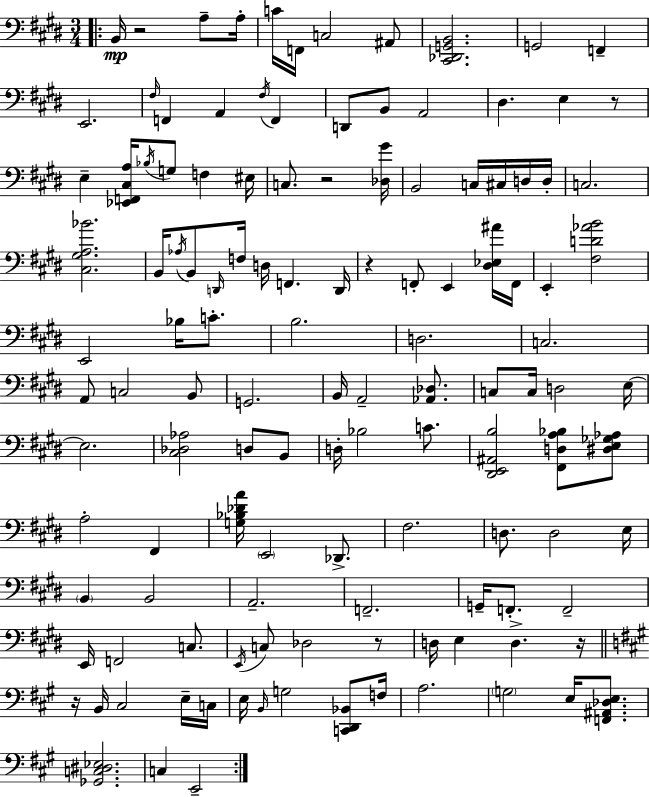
B2/s R/h A3/e A3/s C4/s F2/s C3/h A#2/e [C#2,Db2,G2,B2]/h. G2/h F2/q E2/h. {F#3/s} F2/q A2/q {F#3/s} F2/q D2/e B2/e A2/h D#3/q. E3/q R/e E3/q [Eb2,F2,C#3,A3]/s {Bb3/s} G3/e F3/q E#3/s C3/e. R/h [Db3,G#4]/s B2/h C3/s C#3/s D3/s D3/s C3/h. [C#3,G#3,A3,Bb4]/h. B2/s {Ab3/s} B2/e {D2/s} F3/s D3/s F2/q. D2/s R/q F2/e E2/q [D#3,Eb3,A#4]/s F2/s E2/q [F#3,D4,Ab4,B4]/h E2/h Bb3/s C4/e. B3/h. D3/h. C3/h. A2/e C3/h B2/e G2/h. B2/s A2/h [Ab2,Db3]/e. C3/e C3/s D3/h E3/s E3/h. [C#3,Db3,Ab3]/h D3/e B2/e D3/s Bb3/h C4/e. [D#2,E2,A#2,B3]/h [F#2,D3,A3,Bb3]/e [D#3,E3,Gb3,Ab3]/e A3/h F#2/q [G3,Bb3,Db4,A4]/s E2/h Db2/e. F#3/h. D3/e. D3/h E3/s B2/q B2/h A2/h. F2/h. G2/s F2/e. F2/h E2/s F2/h C3/e. {E2/s} C3/e Db3/h R/e D3/s E3/q D3/q. R/s R/s B2/s C#3/h E3/s C3/s E3/s {B2/s} G3/h [C2,D2,Bb2]/e F3/s A3/h. G3/h E3/s [F2,A#2,Db3,E3]/e. [Gb2,C3,D#3,Eb3]/h. C3/q E2/h